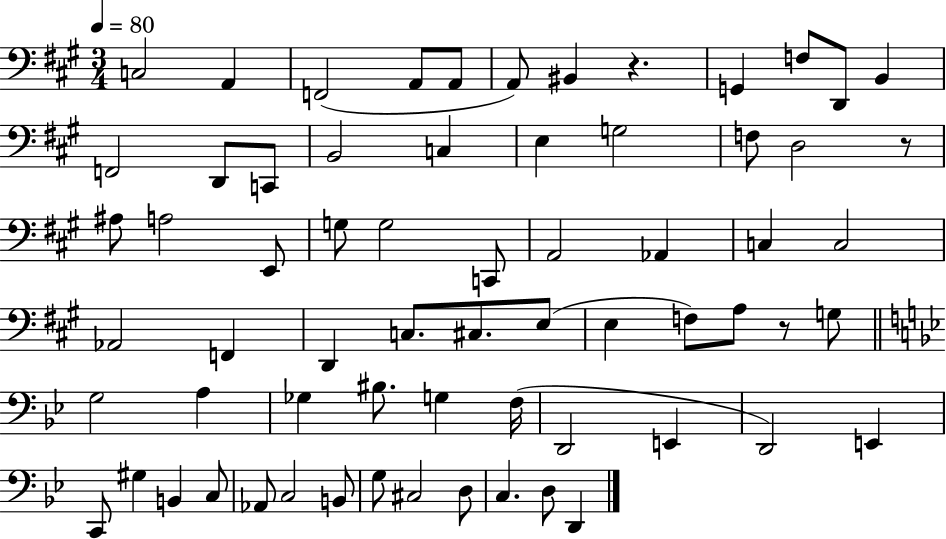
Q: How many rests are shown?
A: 3